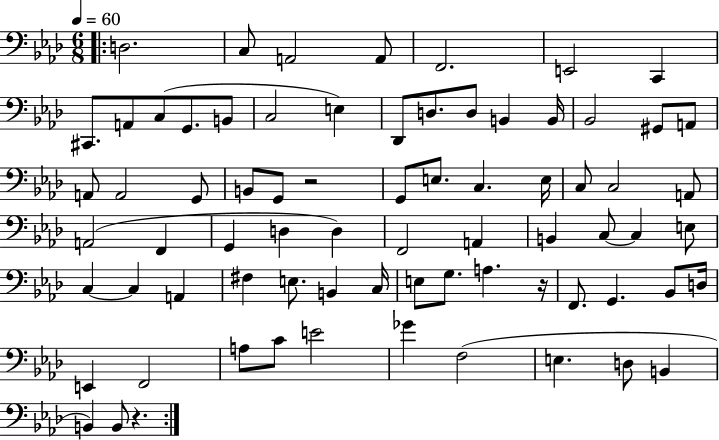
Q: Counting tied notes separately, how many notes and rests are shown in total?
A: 74